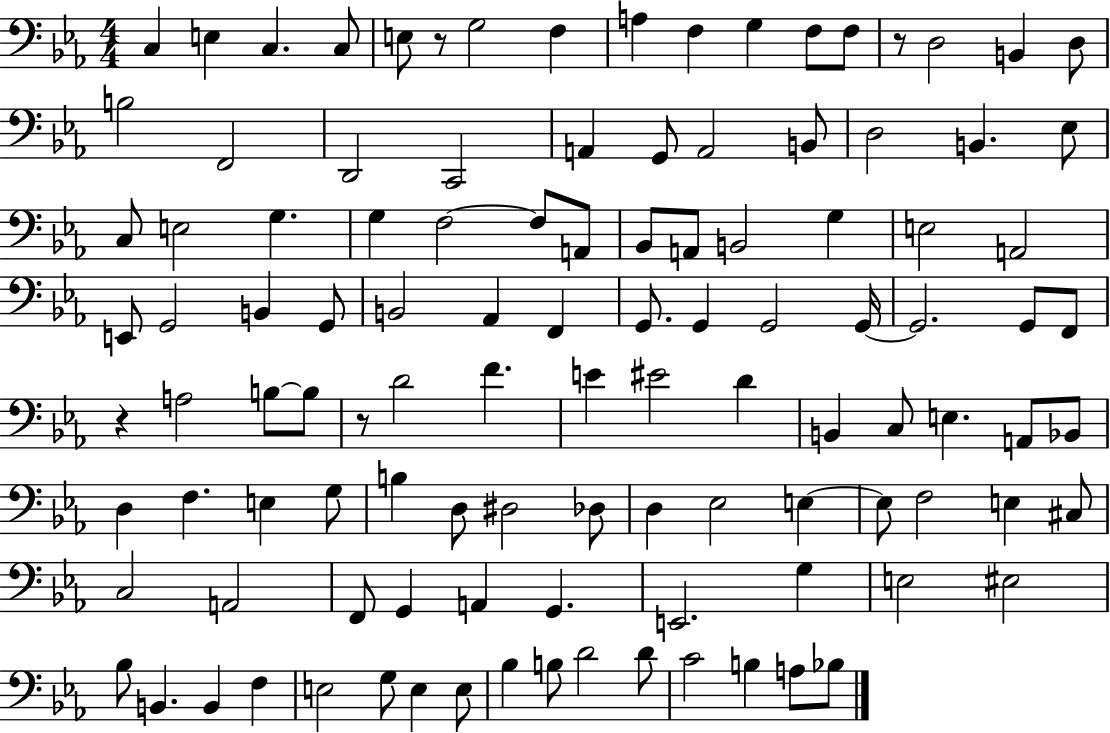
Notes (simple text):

C3/q E3/q C3/q. C3/e E3/e R/e G3/h F3/q A3/q F3/q G3/q F3/e F3/e R/e D3/h B2/q D3/e B3/h F2/h D2/h C2/h A2/q G2/e A2/h B2/e D3/h B2/q. Eb3/e C3/e E3/h G3/q. G3/q F3/h F3/e A2/e Bb2/e A2/e B2/h G3/q E3/h A2/h E2/e G2/h B2/q G2/e B2/h Ab2/q F2/q G2/e. G2/q G2/h G2/s G2/h. G2/e F2/e R/q A3/h B3/e B3/e R/e D4/h F4/q. E4/q E#4/h D4/q B2/q C3/e E3/q. A2/e Bb2/e D3/q F3/q. E3/q G3/e B3/q D3/e D#3/h Db3/e D3/q Eb3/h E3/q E3/e F3/h E3/q C#3/e C3/h A2/h F2/e G2/q A2/q G2/q. E2/h. G3/q E3/h E#3/h Bb3/e B2/q. B2/q F3/q E3/h G3/e E3/q E3/e Bb3/q B3/e D4/h D4/e C4/h B3/q A3/e Bb3/e